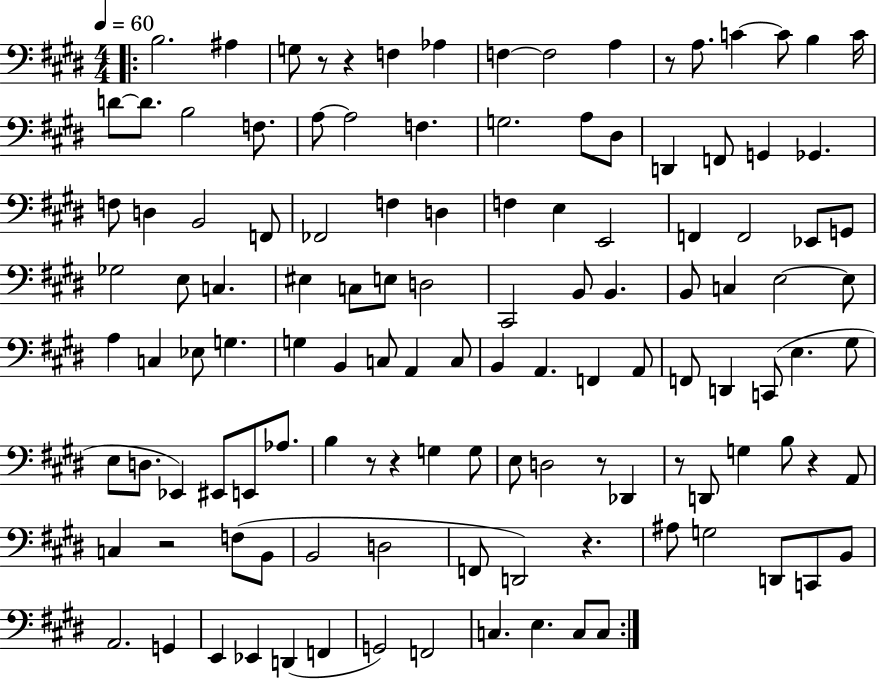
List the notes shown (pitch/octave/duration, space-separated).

B3/h. A#3/q G3/e R/e R/q F3/q Ab3/q F3/q F3/h A3/q R/e A3/e. C4/q C4/e B3/q C4/s D4/e D4/e. B3/h F3/e. A3/e A3/h F3/q. G3/h. A3/e D#3/e D2/q F2/e G2/q Gb2/q. F3/e D3/q B2/h F2/e Fb2/h F3/q D3/q F3/q E3/q E2/h F2/q F2/h Eb2/e G2/e Gb3/h E3/e C3/q. E#3/q C3/e E3/e D3/h C#2/h B2/e B2/q. B2/e C3/q E3/h E3/e A3/q C3/q Eb3/e G3/q. G3/q B2/q C3/e A2/q C3/e B2/q A2/q. F2/q A2/e F2/e D2/q C2/e E3/q. G#3/e E3/e D3/e. Eb2/q E#2/e E2/e Ab3/e. B3/q R/e R/q G3/q G3/e E3/e D3/h R/e Db2/q R/e D2/e G3/q B3/e R/q A2/e C3/q R/h F3/e B2/e B2/h D3/h F2/e D2/h R/q. A#3/e G3/h D2/e C2/e B2/e A2/h. G2/q E2/q Eb2/q D2/q F2/q G2/h F2/h C3/q. E3/q. C3/e C3/e